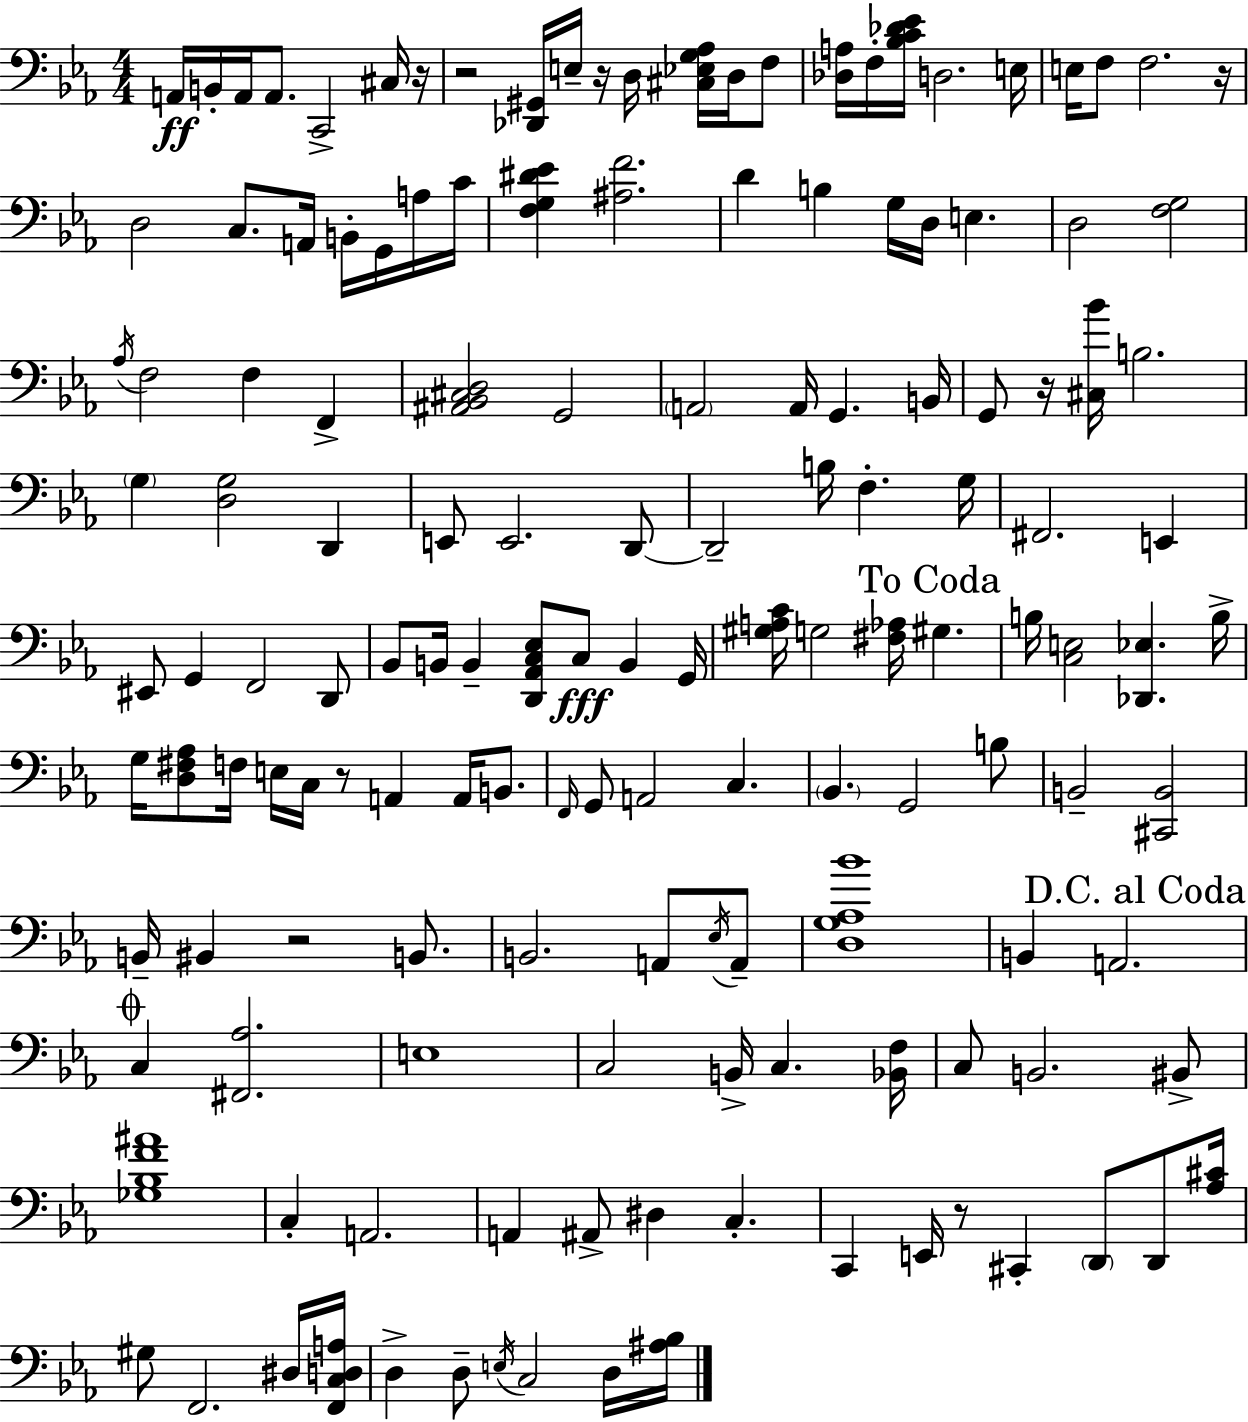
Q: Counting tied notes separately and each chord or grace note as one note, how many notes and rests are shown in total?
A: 148